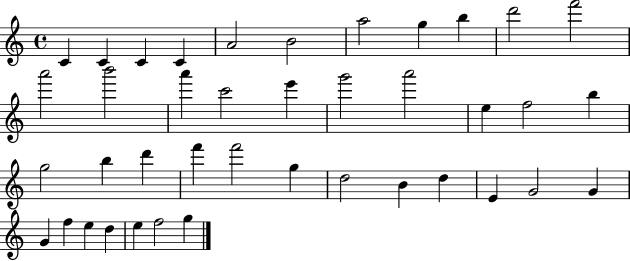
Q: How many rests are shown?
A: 0